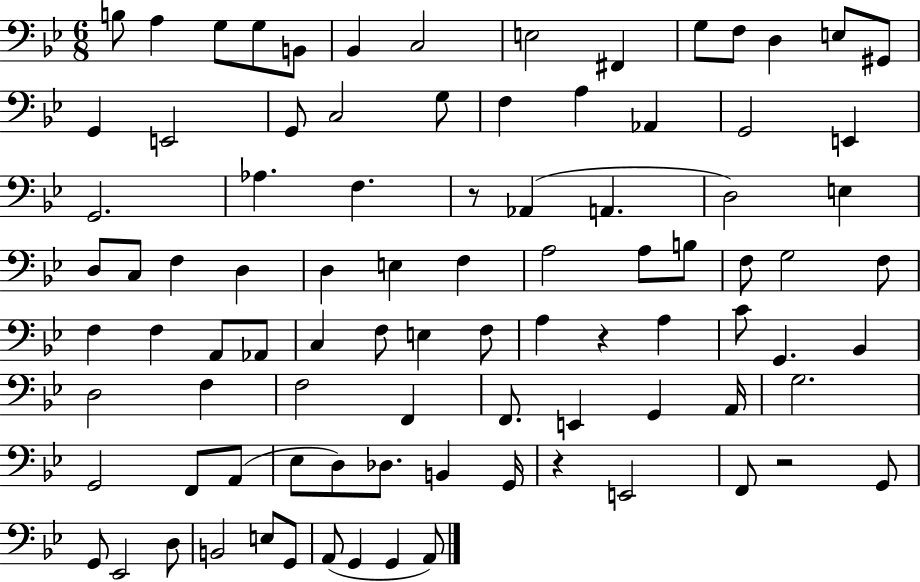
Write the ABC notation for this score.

X:1
T:
M:6/8
L:1/8
K:Bb clef=bass
=B, A,2 G, G, =B,, | B,,2 C,4 | =E,4 ^F,,2 | G, F, D,2 =E, ^G,, |
G,,2 =E,,4 | G,, C,4 G, | F,2 A,2 _A,,2 | G,,4 =E,,2 |
G,,6 | _A,3 F,3 | z (_A,,2 =A,,3 | D,4) =E,2 |
D, C, F,2 D,2 | D,2 =E,2 F,2 | A,4 A, =B, | F, G,4 F, |
F,2 F,2 A,, _A,, | C,2 F, =E,2 F, | A,2 z2 A,2 | C G,,3 B,,2 |
D,4 F,2 | F,4 F,,2 | F,,3/2 =E,,2 G,,2 A,,/2 | G,6 |
G,,4 F,, (A,, | E, D,) _D,3/2 =B,,2 G,,/2 | z2 =E,,4 | F,, z4 G,, |
G,, E,,4 D, | =B,,4 =E, G,, | (A,, G,,2 G,,2 A,,) |]